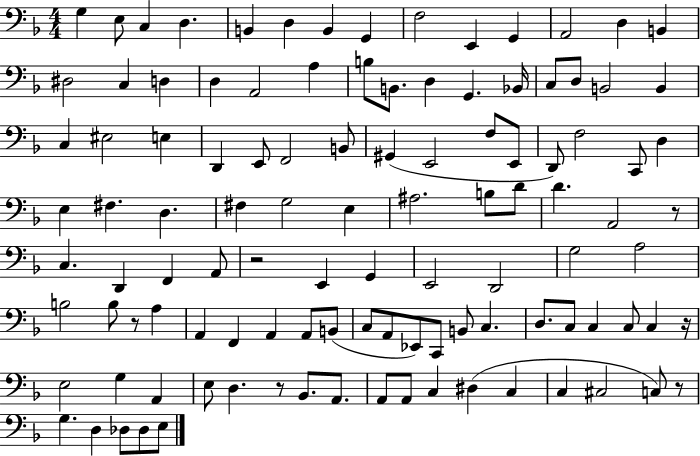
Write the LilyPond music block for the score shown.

{
  \clef bass
  \numericTimeSignature
  \time 4/4
  \key f \major
  g4 e8 c4 d4. | b,4 d4 b,4 g,4 | f2 e,4 g,4 | a,2 d4 b,4 | \break dis2 c4 d4 | d4 a,2 a4 | b8 b,8. d4 g,4. bes,16 | c8 d8 b,2 b,4 | \break c4 eis2 e4 | d,4 e,8 f,2 b,8 | gis,4( e,2 f8 e,8 | d,8) f2 c,8 d4 | \break e4 fis4. d4. | fis4 g2 e4 | ais2. b8 d'8 | d'4. a,2 r8 | \break c4. d,4 f,4 a,8 | r2 e,4 g,4 | e,2 d,2 | g2 a2 | \break b2 b8 r8 a4 | a,4 f,4 a,4 a,8 b,8( | c8 a,8 ees,8) c,8 b,8 c4. | d8. c8 c4 c8 c4 r16 | \break e2 g4 a,4 | e8 d4. r8 bes,8. a,8. | a,8 a,8 c4 dis4( c4 | c4 cis2 c8) r8 | \break g4. d4 des8 des8 e8 | \bar "|."
}